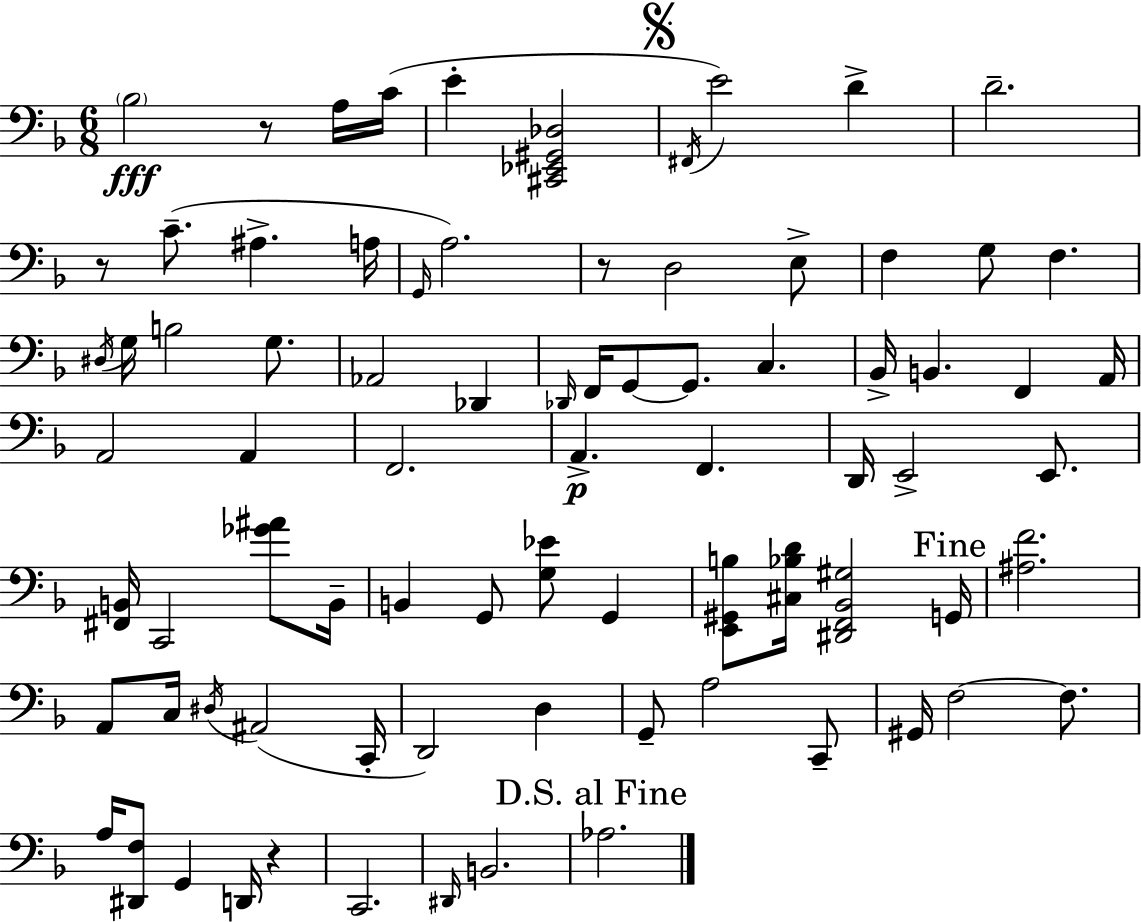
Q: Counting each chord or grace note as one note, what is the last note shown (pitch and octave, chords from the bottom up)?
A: Ab3